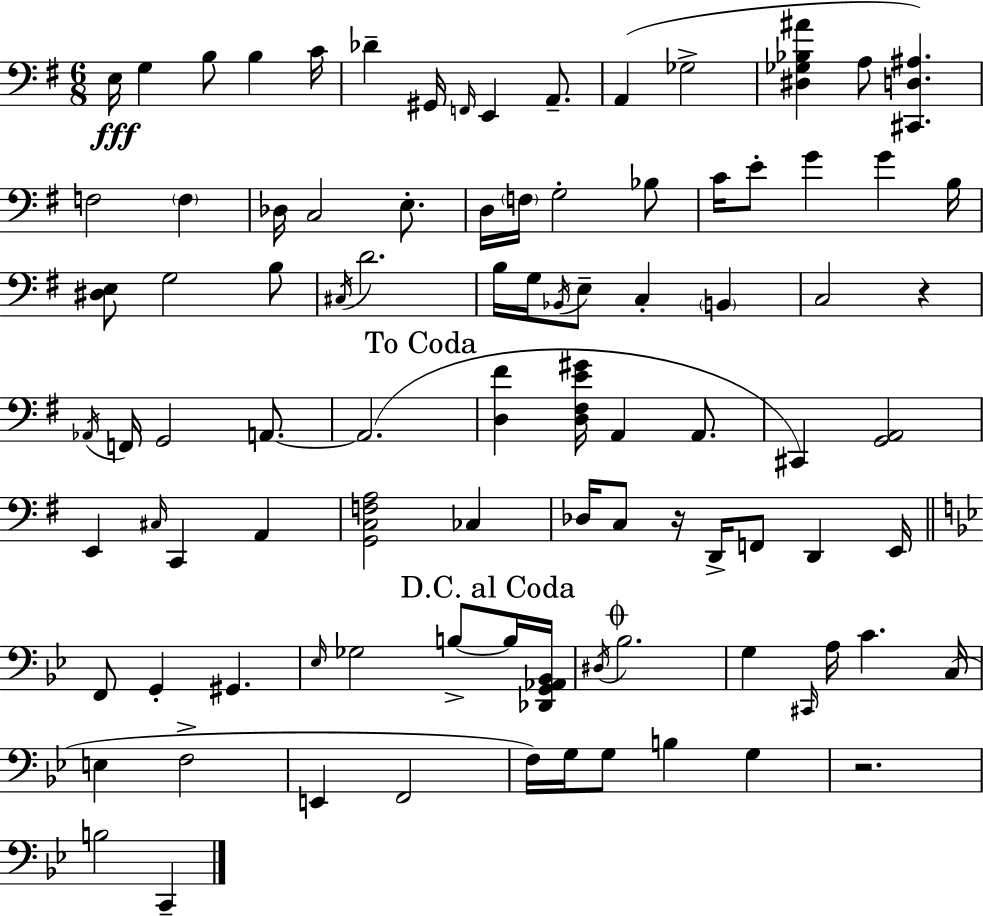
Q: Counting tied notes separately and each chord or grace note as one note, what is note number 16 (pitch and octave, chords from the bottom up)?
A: F3